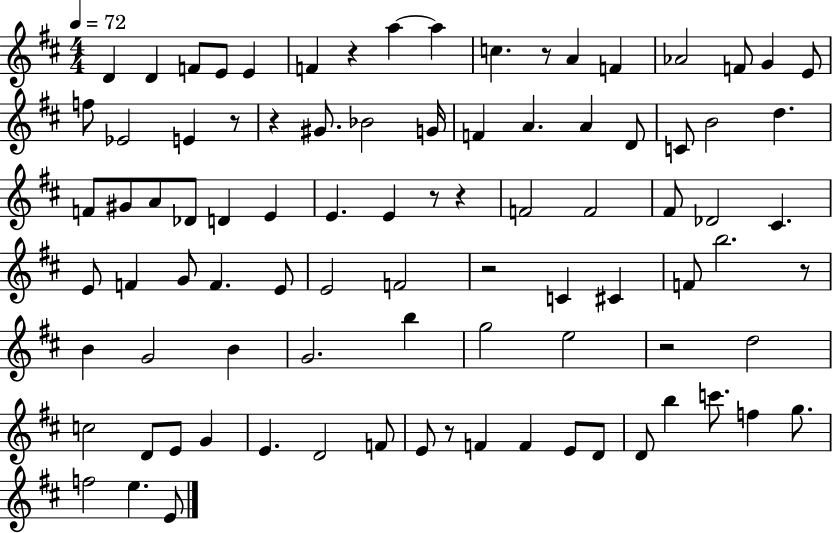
D4/q D4/q F4/e E4/e E4/q F4/q R/q A5/q A5/q C5/q. R/e A4/q F4/q Ab4/h F4/e G4/q E4/e F5/e Eb4/h E4/q R/e R/q G#4/e. Bb4/h G4/s F4/q A4/q. A4/q D4/e C4/e B4/h D5/q. F4/e G#4/e A4/e Db4/e D4/q E4/q E4/q. E4/q R/e R/q F4/h F4/h F#4/e Db4/h C#4/q. E4/e F4/q G4/e F4/q. E4/e E4/h F4/h R/h C4/q C#4/q F4/e B5/h. R/e B4/q G4/h B4/q G4/h. B5/q G5/h E5/h R/h D5/h C5/h D4/e E4/e G4/q E4/q. D4/h F4/e E4/e R/e F4/q F4/q E4/e D4/e D4/e B5/q C6/e. F5/q G5/e. F5/h E5/q. E4/e